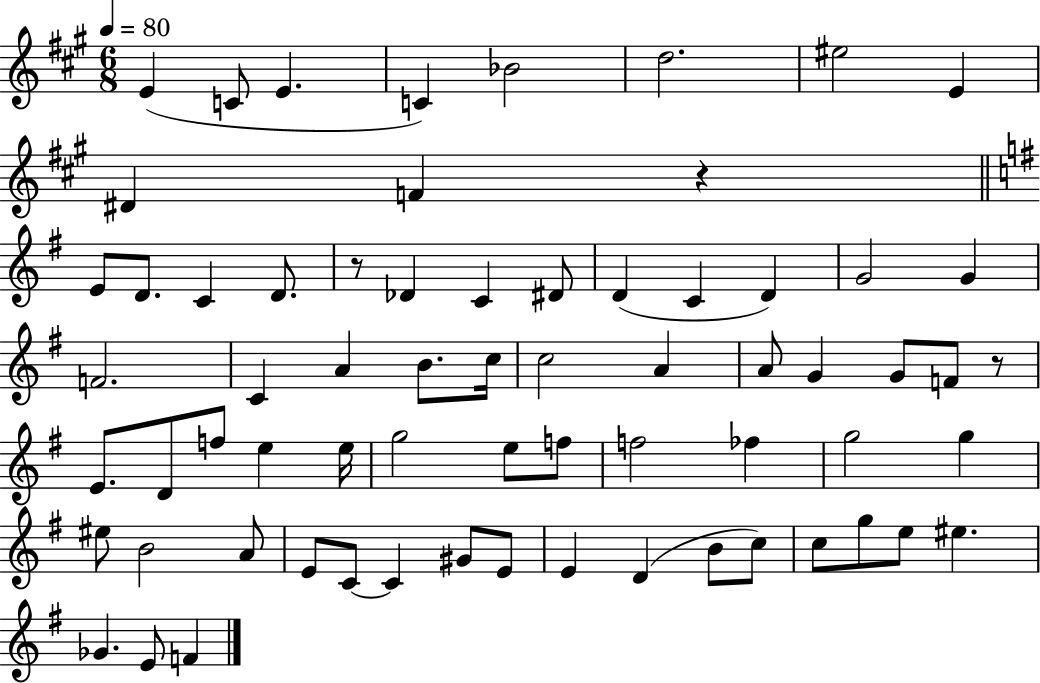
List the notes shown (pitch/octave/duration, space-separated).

E4/q C4/e E4/q. C4/q Bb4/h D5/h. E#5/h E4/q D#4/q F4/q R/q E4/e D4/e. C4/q D4/e. R/e Db4/q C4/q D#4/e D4/q C4/q D4/q G4/h G4/q F4/h. C4/q A4/q B4/e. C5/s C5/h A4/q A4/e G4/q G4/e F4/e R/e E4/e. D4/e F5/e E5/q E5/s G5/h E5/e F5/e F5/h Fb5/q G5/h G5/q E#5/e B4/h A4/e E4/e C4/e C4/q G#4/e E4/e E4/q D4/q B4/e C5/e C5/e G5/e E5/e E#5/q. Gb4/q. E4/e F4/q